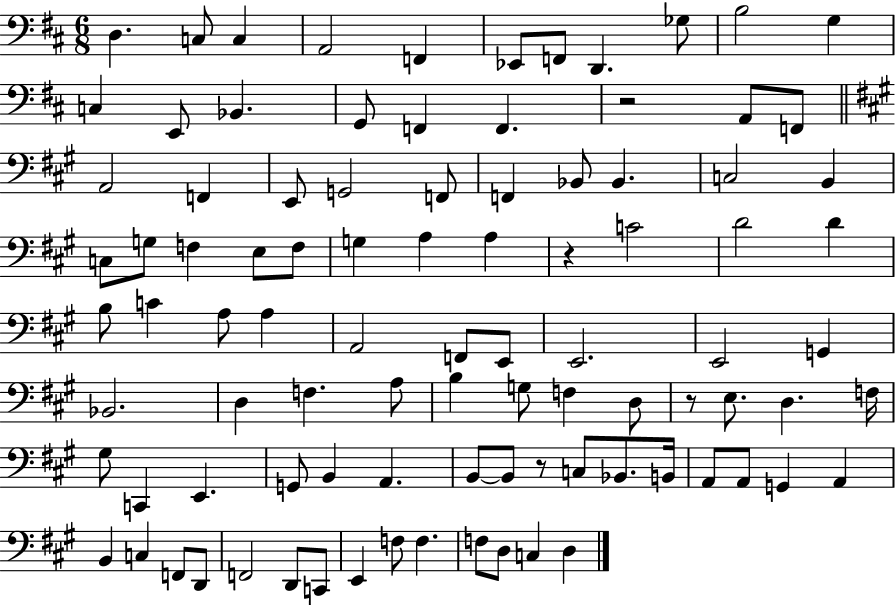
D3/q. C3/e C3/q A2/h F2/q Eb2/e F2/e D2/q. Gb3/e B3/h G3/q C3/q E2/e Bb2/q. G2/e F2/q F2/q. R/h A2/e F2/e A2/h F2/q E2/e G2/h F2/e F2/q Bb2/e Bb2/q. C3/h B2/q C3/e G3/e F3/q E3/e F3/e G3/q A3/q A3/q R/q C4/h D4/h D4/q B3/e C4/q A3/e A3/q A2/h F2/e E2/e E2/h. E2/h G2/q Bb2/h. D3/q F3/q. A3/e B3/q G3/e F3/q D3/e R/e E3/e. D3/q. F3/s G#3/e C2/q E2/q. G2/e B2/q A2/q. B2/e B2/e R/e C3/e Bb2/e. B2/s A2/e A2/e G2/q A2/q B2/q C3/q F2/e D2/e F2/h D2/e C2/e E2/q F3/e F3/q. F3/e D3/e C3/q D3/q